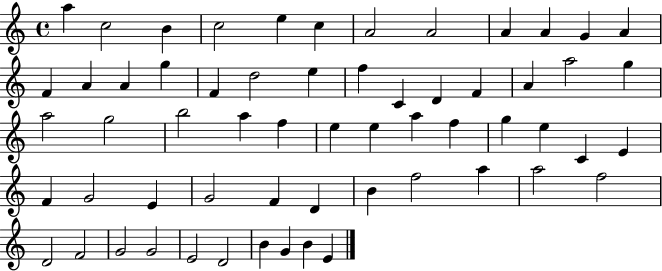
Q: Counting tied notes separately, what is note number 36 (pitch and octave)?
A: G5